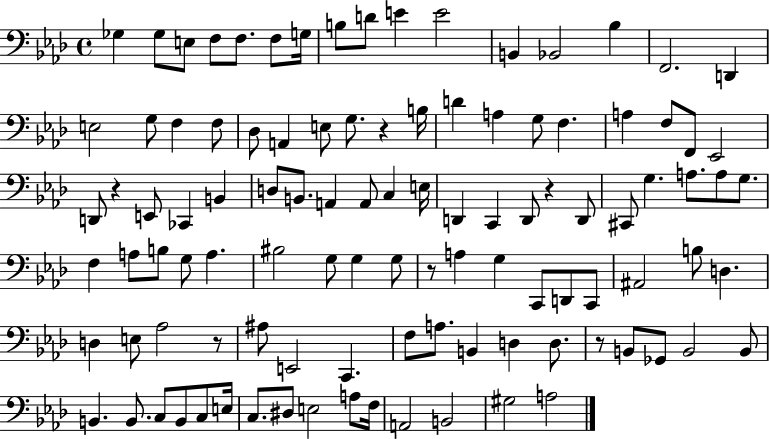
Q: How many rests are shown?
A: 6